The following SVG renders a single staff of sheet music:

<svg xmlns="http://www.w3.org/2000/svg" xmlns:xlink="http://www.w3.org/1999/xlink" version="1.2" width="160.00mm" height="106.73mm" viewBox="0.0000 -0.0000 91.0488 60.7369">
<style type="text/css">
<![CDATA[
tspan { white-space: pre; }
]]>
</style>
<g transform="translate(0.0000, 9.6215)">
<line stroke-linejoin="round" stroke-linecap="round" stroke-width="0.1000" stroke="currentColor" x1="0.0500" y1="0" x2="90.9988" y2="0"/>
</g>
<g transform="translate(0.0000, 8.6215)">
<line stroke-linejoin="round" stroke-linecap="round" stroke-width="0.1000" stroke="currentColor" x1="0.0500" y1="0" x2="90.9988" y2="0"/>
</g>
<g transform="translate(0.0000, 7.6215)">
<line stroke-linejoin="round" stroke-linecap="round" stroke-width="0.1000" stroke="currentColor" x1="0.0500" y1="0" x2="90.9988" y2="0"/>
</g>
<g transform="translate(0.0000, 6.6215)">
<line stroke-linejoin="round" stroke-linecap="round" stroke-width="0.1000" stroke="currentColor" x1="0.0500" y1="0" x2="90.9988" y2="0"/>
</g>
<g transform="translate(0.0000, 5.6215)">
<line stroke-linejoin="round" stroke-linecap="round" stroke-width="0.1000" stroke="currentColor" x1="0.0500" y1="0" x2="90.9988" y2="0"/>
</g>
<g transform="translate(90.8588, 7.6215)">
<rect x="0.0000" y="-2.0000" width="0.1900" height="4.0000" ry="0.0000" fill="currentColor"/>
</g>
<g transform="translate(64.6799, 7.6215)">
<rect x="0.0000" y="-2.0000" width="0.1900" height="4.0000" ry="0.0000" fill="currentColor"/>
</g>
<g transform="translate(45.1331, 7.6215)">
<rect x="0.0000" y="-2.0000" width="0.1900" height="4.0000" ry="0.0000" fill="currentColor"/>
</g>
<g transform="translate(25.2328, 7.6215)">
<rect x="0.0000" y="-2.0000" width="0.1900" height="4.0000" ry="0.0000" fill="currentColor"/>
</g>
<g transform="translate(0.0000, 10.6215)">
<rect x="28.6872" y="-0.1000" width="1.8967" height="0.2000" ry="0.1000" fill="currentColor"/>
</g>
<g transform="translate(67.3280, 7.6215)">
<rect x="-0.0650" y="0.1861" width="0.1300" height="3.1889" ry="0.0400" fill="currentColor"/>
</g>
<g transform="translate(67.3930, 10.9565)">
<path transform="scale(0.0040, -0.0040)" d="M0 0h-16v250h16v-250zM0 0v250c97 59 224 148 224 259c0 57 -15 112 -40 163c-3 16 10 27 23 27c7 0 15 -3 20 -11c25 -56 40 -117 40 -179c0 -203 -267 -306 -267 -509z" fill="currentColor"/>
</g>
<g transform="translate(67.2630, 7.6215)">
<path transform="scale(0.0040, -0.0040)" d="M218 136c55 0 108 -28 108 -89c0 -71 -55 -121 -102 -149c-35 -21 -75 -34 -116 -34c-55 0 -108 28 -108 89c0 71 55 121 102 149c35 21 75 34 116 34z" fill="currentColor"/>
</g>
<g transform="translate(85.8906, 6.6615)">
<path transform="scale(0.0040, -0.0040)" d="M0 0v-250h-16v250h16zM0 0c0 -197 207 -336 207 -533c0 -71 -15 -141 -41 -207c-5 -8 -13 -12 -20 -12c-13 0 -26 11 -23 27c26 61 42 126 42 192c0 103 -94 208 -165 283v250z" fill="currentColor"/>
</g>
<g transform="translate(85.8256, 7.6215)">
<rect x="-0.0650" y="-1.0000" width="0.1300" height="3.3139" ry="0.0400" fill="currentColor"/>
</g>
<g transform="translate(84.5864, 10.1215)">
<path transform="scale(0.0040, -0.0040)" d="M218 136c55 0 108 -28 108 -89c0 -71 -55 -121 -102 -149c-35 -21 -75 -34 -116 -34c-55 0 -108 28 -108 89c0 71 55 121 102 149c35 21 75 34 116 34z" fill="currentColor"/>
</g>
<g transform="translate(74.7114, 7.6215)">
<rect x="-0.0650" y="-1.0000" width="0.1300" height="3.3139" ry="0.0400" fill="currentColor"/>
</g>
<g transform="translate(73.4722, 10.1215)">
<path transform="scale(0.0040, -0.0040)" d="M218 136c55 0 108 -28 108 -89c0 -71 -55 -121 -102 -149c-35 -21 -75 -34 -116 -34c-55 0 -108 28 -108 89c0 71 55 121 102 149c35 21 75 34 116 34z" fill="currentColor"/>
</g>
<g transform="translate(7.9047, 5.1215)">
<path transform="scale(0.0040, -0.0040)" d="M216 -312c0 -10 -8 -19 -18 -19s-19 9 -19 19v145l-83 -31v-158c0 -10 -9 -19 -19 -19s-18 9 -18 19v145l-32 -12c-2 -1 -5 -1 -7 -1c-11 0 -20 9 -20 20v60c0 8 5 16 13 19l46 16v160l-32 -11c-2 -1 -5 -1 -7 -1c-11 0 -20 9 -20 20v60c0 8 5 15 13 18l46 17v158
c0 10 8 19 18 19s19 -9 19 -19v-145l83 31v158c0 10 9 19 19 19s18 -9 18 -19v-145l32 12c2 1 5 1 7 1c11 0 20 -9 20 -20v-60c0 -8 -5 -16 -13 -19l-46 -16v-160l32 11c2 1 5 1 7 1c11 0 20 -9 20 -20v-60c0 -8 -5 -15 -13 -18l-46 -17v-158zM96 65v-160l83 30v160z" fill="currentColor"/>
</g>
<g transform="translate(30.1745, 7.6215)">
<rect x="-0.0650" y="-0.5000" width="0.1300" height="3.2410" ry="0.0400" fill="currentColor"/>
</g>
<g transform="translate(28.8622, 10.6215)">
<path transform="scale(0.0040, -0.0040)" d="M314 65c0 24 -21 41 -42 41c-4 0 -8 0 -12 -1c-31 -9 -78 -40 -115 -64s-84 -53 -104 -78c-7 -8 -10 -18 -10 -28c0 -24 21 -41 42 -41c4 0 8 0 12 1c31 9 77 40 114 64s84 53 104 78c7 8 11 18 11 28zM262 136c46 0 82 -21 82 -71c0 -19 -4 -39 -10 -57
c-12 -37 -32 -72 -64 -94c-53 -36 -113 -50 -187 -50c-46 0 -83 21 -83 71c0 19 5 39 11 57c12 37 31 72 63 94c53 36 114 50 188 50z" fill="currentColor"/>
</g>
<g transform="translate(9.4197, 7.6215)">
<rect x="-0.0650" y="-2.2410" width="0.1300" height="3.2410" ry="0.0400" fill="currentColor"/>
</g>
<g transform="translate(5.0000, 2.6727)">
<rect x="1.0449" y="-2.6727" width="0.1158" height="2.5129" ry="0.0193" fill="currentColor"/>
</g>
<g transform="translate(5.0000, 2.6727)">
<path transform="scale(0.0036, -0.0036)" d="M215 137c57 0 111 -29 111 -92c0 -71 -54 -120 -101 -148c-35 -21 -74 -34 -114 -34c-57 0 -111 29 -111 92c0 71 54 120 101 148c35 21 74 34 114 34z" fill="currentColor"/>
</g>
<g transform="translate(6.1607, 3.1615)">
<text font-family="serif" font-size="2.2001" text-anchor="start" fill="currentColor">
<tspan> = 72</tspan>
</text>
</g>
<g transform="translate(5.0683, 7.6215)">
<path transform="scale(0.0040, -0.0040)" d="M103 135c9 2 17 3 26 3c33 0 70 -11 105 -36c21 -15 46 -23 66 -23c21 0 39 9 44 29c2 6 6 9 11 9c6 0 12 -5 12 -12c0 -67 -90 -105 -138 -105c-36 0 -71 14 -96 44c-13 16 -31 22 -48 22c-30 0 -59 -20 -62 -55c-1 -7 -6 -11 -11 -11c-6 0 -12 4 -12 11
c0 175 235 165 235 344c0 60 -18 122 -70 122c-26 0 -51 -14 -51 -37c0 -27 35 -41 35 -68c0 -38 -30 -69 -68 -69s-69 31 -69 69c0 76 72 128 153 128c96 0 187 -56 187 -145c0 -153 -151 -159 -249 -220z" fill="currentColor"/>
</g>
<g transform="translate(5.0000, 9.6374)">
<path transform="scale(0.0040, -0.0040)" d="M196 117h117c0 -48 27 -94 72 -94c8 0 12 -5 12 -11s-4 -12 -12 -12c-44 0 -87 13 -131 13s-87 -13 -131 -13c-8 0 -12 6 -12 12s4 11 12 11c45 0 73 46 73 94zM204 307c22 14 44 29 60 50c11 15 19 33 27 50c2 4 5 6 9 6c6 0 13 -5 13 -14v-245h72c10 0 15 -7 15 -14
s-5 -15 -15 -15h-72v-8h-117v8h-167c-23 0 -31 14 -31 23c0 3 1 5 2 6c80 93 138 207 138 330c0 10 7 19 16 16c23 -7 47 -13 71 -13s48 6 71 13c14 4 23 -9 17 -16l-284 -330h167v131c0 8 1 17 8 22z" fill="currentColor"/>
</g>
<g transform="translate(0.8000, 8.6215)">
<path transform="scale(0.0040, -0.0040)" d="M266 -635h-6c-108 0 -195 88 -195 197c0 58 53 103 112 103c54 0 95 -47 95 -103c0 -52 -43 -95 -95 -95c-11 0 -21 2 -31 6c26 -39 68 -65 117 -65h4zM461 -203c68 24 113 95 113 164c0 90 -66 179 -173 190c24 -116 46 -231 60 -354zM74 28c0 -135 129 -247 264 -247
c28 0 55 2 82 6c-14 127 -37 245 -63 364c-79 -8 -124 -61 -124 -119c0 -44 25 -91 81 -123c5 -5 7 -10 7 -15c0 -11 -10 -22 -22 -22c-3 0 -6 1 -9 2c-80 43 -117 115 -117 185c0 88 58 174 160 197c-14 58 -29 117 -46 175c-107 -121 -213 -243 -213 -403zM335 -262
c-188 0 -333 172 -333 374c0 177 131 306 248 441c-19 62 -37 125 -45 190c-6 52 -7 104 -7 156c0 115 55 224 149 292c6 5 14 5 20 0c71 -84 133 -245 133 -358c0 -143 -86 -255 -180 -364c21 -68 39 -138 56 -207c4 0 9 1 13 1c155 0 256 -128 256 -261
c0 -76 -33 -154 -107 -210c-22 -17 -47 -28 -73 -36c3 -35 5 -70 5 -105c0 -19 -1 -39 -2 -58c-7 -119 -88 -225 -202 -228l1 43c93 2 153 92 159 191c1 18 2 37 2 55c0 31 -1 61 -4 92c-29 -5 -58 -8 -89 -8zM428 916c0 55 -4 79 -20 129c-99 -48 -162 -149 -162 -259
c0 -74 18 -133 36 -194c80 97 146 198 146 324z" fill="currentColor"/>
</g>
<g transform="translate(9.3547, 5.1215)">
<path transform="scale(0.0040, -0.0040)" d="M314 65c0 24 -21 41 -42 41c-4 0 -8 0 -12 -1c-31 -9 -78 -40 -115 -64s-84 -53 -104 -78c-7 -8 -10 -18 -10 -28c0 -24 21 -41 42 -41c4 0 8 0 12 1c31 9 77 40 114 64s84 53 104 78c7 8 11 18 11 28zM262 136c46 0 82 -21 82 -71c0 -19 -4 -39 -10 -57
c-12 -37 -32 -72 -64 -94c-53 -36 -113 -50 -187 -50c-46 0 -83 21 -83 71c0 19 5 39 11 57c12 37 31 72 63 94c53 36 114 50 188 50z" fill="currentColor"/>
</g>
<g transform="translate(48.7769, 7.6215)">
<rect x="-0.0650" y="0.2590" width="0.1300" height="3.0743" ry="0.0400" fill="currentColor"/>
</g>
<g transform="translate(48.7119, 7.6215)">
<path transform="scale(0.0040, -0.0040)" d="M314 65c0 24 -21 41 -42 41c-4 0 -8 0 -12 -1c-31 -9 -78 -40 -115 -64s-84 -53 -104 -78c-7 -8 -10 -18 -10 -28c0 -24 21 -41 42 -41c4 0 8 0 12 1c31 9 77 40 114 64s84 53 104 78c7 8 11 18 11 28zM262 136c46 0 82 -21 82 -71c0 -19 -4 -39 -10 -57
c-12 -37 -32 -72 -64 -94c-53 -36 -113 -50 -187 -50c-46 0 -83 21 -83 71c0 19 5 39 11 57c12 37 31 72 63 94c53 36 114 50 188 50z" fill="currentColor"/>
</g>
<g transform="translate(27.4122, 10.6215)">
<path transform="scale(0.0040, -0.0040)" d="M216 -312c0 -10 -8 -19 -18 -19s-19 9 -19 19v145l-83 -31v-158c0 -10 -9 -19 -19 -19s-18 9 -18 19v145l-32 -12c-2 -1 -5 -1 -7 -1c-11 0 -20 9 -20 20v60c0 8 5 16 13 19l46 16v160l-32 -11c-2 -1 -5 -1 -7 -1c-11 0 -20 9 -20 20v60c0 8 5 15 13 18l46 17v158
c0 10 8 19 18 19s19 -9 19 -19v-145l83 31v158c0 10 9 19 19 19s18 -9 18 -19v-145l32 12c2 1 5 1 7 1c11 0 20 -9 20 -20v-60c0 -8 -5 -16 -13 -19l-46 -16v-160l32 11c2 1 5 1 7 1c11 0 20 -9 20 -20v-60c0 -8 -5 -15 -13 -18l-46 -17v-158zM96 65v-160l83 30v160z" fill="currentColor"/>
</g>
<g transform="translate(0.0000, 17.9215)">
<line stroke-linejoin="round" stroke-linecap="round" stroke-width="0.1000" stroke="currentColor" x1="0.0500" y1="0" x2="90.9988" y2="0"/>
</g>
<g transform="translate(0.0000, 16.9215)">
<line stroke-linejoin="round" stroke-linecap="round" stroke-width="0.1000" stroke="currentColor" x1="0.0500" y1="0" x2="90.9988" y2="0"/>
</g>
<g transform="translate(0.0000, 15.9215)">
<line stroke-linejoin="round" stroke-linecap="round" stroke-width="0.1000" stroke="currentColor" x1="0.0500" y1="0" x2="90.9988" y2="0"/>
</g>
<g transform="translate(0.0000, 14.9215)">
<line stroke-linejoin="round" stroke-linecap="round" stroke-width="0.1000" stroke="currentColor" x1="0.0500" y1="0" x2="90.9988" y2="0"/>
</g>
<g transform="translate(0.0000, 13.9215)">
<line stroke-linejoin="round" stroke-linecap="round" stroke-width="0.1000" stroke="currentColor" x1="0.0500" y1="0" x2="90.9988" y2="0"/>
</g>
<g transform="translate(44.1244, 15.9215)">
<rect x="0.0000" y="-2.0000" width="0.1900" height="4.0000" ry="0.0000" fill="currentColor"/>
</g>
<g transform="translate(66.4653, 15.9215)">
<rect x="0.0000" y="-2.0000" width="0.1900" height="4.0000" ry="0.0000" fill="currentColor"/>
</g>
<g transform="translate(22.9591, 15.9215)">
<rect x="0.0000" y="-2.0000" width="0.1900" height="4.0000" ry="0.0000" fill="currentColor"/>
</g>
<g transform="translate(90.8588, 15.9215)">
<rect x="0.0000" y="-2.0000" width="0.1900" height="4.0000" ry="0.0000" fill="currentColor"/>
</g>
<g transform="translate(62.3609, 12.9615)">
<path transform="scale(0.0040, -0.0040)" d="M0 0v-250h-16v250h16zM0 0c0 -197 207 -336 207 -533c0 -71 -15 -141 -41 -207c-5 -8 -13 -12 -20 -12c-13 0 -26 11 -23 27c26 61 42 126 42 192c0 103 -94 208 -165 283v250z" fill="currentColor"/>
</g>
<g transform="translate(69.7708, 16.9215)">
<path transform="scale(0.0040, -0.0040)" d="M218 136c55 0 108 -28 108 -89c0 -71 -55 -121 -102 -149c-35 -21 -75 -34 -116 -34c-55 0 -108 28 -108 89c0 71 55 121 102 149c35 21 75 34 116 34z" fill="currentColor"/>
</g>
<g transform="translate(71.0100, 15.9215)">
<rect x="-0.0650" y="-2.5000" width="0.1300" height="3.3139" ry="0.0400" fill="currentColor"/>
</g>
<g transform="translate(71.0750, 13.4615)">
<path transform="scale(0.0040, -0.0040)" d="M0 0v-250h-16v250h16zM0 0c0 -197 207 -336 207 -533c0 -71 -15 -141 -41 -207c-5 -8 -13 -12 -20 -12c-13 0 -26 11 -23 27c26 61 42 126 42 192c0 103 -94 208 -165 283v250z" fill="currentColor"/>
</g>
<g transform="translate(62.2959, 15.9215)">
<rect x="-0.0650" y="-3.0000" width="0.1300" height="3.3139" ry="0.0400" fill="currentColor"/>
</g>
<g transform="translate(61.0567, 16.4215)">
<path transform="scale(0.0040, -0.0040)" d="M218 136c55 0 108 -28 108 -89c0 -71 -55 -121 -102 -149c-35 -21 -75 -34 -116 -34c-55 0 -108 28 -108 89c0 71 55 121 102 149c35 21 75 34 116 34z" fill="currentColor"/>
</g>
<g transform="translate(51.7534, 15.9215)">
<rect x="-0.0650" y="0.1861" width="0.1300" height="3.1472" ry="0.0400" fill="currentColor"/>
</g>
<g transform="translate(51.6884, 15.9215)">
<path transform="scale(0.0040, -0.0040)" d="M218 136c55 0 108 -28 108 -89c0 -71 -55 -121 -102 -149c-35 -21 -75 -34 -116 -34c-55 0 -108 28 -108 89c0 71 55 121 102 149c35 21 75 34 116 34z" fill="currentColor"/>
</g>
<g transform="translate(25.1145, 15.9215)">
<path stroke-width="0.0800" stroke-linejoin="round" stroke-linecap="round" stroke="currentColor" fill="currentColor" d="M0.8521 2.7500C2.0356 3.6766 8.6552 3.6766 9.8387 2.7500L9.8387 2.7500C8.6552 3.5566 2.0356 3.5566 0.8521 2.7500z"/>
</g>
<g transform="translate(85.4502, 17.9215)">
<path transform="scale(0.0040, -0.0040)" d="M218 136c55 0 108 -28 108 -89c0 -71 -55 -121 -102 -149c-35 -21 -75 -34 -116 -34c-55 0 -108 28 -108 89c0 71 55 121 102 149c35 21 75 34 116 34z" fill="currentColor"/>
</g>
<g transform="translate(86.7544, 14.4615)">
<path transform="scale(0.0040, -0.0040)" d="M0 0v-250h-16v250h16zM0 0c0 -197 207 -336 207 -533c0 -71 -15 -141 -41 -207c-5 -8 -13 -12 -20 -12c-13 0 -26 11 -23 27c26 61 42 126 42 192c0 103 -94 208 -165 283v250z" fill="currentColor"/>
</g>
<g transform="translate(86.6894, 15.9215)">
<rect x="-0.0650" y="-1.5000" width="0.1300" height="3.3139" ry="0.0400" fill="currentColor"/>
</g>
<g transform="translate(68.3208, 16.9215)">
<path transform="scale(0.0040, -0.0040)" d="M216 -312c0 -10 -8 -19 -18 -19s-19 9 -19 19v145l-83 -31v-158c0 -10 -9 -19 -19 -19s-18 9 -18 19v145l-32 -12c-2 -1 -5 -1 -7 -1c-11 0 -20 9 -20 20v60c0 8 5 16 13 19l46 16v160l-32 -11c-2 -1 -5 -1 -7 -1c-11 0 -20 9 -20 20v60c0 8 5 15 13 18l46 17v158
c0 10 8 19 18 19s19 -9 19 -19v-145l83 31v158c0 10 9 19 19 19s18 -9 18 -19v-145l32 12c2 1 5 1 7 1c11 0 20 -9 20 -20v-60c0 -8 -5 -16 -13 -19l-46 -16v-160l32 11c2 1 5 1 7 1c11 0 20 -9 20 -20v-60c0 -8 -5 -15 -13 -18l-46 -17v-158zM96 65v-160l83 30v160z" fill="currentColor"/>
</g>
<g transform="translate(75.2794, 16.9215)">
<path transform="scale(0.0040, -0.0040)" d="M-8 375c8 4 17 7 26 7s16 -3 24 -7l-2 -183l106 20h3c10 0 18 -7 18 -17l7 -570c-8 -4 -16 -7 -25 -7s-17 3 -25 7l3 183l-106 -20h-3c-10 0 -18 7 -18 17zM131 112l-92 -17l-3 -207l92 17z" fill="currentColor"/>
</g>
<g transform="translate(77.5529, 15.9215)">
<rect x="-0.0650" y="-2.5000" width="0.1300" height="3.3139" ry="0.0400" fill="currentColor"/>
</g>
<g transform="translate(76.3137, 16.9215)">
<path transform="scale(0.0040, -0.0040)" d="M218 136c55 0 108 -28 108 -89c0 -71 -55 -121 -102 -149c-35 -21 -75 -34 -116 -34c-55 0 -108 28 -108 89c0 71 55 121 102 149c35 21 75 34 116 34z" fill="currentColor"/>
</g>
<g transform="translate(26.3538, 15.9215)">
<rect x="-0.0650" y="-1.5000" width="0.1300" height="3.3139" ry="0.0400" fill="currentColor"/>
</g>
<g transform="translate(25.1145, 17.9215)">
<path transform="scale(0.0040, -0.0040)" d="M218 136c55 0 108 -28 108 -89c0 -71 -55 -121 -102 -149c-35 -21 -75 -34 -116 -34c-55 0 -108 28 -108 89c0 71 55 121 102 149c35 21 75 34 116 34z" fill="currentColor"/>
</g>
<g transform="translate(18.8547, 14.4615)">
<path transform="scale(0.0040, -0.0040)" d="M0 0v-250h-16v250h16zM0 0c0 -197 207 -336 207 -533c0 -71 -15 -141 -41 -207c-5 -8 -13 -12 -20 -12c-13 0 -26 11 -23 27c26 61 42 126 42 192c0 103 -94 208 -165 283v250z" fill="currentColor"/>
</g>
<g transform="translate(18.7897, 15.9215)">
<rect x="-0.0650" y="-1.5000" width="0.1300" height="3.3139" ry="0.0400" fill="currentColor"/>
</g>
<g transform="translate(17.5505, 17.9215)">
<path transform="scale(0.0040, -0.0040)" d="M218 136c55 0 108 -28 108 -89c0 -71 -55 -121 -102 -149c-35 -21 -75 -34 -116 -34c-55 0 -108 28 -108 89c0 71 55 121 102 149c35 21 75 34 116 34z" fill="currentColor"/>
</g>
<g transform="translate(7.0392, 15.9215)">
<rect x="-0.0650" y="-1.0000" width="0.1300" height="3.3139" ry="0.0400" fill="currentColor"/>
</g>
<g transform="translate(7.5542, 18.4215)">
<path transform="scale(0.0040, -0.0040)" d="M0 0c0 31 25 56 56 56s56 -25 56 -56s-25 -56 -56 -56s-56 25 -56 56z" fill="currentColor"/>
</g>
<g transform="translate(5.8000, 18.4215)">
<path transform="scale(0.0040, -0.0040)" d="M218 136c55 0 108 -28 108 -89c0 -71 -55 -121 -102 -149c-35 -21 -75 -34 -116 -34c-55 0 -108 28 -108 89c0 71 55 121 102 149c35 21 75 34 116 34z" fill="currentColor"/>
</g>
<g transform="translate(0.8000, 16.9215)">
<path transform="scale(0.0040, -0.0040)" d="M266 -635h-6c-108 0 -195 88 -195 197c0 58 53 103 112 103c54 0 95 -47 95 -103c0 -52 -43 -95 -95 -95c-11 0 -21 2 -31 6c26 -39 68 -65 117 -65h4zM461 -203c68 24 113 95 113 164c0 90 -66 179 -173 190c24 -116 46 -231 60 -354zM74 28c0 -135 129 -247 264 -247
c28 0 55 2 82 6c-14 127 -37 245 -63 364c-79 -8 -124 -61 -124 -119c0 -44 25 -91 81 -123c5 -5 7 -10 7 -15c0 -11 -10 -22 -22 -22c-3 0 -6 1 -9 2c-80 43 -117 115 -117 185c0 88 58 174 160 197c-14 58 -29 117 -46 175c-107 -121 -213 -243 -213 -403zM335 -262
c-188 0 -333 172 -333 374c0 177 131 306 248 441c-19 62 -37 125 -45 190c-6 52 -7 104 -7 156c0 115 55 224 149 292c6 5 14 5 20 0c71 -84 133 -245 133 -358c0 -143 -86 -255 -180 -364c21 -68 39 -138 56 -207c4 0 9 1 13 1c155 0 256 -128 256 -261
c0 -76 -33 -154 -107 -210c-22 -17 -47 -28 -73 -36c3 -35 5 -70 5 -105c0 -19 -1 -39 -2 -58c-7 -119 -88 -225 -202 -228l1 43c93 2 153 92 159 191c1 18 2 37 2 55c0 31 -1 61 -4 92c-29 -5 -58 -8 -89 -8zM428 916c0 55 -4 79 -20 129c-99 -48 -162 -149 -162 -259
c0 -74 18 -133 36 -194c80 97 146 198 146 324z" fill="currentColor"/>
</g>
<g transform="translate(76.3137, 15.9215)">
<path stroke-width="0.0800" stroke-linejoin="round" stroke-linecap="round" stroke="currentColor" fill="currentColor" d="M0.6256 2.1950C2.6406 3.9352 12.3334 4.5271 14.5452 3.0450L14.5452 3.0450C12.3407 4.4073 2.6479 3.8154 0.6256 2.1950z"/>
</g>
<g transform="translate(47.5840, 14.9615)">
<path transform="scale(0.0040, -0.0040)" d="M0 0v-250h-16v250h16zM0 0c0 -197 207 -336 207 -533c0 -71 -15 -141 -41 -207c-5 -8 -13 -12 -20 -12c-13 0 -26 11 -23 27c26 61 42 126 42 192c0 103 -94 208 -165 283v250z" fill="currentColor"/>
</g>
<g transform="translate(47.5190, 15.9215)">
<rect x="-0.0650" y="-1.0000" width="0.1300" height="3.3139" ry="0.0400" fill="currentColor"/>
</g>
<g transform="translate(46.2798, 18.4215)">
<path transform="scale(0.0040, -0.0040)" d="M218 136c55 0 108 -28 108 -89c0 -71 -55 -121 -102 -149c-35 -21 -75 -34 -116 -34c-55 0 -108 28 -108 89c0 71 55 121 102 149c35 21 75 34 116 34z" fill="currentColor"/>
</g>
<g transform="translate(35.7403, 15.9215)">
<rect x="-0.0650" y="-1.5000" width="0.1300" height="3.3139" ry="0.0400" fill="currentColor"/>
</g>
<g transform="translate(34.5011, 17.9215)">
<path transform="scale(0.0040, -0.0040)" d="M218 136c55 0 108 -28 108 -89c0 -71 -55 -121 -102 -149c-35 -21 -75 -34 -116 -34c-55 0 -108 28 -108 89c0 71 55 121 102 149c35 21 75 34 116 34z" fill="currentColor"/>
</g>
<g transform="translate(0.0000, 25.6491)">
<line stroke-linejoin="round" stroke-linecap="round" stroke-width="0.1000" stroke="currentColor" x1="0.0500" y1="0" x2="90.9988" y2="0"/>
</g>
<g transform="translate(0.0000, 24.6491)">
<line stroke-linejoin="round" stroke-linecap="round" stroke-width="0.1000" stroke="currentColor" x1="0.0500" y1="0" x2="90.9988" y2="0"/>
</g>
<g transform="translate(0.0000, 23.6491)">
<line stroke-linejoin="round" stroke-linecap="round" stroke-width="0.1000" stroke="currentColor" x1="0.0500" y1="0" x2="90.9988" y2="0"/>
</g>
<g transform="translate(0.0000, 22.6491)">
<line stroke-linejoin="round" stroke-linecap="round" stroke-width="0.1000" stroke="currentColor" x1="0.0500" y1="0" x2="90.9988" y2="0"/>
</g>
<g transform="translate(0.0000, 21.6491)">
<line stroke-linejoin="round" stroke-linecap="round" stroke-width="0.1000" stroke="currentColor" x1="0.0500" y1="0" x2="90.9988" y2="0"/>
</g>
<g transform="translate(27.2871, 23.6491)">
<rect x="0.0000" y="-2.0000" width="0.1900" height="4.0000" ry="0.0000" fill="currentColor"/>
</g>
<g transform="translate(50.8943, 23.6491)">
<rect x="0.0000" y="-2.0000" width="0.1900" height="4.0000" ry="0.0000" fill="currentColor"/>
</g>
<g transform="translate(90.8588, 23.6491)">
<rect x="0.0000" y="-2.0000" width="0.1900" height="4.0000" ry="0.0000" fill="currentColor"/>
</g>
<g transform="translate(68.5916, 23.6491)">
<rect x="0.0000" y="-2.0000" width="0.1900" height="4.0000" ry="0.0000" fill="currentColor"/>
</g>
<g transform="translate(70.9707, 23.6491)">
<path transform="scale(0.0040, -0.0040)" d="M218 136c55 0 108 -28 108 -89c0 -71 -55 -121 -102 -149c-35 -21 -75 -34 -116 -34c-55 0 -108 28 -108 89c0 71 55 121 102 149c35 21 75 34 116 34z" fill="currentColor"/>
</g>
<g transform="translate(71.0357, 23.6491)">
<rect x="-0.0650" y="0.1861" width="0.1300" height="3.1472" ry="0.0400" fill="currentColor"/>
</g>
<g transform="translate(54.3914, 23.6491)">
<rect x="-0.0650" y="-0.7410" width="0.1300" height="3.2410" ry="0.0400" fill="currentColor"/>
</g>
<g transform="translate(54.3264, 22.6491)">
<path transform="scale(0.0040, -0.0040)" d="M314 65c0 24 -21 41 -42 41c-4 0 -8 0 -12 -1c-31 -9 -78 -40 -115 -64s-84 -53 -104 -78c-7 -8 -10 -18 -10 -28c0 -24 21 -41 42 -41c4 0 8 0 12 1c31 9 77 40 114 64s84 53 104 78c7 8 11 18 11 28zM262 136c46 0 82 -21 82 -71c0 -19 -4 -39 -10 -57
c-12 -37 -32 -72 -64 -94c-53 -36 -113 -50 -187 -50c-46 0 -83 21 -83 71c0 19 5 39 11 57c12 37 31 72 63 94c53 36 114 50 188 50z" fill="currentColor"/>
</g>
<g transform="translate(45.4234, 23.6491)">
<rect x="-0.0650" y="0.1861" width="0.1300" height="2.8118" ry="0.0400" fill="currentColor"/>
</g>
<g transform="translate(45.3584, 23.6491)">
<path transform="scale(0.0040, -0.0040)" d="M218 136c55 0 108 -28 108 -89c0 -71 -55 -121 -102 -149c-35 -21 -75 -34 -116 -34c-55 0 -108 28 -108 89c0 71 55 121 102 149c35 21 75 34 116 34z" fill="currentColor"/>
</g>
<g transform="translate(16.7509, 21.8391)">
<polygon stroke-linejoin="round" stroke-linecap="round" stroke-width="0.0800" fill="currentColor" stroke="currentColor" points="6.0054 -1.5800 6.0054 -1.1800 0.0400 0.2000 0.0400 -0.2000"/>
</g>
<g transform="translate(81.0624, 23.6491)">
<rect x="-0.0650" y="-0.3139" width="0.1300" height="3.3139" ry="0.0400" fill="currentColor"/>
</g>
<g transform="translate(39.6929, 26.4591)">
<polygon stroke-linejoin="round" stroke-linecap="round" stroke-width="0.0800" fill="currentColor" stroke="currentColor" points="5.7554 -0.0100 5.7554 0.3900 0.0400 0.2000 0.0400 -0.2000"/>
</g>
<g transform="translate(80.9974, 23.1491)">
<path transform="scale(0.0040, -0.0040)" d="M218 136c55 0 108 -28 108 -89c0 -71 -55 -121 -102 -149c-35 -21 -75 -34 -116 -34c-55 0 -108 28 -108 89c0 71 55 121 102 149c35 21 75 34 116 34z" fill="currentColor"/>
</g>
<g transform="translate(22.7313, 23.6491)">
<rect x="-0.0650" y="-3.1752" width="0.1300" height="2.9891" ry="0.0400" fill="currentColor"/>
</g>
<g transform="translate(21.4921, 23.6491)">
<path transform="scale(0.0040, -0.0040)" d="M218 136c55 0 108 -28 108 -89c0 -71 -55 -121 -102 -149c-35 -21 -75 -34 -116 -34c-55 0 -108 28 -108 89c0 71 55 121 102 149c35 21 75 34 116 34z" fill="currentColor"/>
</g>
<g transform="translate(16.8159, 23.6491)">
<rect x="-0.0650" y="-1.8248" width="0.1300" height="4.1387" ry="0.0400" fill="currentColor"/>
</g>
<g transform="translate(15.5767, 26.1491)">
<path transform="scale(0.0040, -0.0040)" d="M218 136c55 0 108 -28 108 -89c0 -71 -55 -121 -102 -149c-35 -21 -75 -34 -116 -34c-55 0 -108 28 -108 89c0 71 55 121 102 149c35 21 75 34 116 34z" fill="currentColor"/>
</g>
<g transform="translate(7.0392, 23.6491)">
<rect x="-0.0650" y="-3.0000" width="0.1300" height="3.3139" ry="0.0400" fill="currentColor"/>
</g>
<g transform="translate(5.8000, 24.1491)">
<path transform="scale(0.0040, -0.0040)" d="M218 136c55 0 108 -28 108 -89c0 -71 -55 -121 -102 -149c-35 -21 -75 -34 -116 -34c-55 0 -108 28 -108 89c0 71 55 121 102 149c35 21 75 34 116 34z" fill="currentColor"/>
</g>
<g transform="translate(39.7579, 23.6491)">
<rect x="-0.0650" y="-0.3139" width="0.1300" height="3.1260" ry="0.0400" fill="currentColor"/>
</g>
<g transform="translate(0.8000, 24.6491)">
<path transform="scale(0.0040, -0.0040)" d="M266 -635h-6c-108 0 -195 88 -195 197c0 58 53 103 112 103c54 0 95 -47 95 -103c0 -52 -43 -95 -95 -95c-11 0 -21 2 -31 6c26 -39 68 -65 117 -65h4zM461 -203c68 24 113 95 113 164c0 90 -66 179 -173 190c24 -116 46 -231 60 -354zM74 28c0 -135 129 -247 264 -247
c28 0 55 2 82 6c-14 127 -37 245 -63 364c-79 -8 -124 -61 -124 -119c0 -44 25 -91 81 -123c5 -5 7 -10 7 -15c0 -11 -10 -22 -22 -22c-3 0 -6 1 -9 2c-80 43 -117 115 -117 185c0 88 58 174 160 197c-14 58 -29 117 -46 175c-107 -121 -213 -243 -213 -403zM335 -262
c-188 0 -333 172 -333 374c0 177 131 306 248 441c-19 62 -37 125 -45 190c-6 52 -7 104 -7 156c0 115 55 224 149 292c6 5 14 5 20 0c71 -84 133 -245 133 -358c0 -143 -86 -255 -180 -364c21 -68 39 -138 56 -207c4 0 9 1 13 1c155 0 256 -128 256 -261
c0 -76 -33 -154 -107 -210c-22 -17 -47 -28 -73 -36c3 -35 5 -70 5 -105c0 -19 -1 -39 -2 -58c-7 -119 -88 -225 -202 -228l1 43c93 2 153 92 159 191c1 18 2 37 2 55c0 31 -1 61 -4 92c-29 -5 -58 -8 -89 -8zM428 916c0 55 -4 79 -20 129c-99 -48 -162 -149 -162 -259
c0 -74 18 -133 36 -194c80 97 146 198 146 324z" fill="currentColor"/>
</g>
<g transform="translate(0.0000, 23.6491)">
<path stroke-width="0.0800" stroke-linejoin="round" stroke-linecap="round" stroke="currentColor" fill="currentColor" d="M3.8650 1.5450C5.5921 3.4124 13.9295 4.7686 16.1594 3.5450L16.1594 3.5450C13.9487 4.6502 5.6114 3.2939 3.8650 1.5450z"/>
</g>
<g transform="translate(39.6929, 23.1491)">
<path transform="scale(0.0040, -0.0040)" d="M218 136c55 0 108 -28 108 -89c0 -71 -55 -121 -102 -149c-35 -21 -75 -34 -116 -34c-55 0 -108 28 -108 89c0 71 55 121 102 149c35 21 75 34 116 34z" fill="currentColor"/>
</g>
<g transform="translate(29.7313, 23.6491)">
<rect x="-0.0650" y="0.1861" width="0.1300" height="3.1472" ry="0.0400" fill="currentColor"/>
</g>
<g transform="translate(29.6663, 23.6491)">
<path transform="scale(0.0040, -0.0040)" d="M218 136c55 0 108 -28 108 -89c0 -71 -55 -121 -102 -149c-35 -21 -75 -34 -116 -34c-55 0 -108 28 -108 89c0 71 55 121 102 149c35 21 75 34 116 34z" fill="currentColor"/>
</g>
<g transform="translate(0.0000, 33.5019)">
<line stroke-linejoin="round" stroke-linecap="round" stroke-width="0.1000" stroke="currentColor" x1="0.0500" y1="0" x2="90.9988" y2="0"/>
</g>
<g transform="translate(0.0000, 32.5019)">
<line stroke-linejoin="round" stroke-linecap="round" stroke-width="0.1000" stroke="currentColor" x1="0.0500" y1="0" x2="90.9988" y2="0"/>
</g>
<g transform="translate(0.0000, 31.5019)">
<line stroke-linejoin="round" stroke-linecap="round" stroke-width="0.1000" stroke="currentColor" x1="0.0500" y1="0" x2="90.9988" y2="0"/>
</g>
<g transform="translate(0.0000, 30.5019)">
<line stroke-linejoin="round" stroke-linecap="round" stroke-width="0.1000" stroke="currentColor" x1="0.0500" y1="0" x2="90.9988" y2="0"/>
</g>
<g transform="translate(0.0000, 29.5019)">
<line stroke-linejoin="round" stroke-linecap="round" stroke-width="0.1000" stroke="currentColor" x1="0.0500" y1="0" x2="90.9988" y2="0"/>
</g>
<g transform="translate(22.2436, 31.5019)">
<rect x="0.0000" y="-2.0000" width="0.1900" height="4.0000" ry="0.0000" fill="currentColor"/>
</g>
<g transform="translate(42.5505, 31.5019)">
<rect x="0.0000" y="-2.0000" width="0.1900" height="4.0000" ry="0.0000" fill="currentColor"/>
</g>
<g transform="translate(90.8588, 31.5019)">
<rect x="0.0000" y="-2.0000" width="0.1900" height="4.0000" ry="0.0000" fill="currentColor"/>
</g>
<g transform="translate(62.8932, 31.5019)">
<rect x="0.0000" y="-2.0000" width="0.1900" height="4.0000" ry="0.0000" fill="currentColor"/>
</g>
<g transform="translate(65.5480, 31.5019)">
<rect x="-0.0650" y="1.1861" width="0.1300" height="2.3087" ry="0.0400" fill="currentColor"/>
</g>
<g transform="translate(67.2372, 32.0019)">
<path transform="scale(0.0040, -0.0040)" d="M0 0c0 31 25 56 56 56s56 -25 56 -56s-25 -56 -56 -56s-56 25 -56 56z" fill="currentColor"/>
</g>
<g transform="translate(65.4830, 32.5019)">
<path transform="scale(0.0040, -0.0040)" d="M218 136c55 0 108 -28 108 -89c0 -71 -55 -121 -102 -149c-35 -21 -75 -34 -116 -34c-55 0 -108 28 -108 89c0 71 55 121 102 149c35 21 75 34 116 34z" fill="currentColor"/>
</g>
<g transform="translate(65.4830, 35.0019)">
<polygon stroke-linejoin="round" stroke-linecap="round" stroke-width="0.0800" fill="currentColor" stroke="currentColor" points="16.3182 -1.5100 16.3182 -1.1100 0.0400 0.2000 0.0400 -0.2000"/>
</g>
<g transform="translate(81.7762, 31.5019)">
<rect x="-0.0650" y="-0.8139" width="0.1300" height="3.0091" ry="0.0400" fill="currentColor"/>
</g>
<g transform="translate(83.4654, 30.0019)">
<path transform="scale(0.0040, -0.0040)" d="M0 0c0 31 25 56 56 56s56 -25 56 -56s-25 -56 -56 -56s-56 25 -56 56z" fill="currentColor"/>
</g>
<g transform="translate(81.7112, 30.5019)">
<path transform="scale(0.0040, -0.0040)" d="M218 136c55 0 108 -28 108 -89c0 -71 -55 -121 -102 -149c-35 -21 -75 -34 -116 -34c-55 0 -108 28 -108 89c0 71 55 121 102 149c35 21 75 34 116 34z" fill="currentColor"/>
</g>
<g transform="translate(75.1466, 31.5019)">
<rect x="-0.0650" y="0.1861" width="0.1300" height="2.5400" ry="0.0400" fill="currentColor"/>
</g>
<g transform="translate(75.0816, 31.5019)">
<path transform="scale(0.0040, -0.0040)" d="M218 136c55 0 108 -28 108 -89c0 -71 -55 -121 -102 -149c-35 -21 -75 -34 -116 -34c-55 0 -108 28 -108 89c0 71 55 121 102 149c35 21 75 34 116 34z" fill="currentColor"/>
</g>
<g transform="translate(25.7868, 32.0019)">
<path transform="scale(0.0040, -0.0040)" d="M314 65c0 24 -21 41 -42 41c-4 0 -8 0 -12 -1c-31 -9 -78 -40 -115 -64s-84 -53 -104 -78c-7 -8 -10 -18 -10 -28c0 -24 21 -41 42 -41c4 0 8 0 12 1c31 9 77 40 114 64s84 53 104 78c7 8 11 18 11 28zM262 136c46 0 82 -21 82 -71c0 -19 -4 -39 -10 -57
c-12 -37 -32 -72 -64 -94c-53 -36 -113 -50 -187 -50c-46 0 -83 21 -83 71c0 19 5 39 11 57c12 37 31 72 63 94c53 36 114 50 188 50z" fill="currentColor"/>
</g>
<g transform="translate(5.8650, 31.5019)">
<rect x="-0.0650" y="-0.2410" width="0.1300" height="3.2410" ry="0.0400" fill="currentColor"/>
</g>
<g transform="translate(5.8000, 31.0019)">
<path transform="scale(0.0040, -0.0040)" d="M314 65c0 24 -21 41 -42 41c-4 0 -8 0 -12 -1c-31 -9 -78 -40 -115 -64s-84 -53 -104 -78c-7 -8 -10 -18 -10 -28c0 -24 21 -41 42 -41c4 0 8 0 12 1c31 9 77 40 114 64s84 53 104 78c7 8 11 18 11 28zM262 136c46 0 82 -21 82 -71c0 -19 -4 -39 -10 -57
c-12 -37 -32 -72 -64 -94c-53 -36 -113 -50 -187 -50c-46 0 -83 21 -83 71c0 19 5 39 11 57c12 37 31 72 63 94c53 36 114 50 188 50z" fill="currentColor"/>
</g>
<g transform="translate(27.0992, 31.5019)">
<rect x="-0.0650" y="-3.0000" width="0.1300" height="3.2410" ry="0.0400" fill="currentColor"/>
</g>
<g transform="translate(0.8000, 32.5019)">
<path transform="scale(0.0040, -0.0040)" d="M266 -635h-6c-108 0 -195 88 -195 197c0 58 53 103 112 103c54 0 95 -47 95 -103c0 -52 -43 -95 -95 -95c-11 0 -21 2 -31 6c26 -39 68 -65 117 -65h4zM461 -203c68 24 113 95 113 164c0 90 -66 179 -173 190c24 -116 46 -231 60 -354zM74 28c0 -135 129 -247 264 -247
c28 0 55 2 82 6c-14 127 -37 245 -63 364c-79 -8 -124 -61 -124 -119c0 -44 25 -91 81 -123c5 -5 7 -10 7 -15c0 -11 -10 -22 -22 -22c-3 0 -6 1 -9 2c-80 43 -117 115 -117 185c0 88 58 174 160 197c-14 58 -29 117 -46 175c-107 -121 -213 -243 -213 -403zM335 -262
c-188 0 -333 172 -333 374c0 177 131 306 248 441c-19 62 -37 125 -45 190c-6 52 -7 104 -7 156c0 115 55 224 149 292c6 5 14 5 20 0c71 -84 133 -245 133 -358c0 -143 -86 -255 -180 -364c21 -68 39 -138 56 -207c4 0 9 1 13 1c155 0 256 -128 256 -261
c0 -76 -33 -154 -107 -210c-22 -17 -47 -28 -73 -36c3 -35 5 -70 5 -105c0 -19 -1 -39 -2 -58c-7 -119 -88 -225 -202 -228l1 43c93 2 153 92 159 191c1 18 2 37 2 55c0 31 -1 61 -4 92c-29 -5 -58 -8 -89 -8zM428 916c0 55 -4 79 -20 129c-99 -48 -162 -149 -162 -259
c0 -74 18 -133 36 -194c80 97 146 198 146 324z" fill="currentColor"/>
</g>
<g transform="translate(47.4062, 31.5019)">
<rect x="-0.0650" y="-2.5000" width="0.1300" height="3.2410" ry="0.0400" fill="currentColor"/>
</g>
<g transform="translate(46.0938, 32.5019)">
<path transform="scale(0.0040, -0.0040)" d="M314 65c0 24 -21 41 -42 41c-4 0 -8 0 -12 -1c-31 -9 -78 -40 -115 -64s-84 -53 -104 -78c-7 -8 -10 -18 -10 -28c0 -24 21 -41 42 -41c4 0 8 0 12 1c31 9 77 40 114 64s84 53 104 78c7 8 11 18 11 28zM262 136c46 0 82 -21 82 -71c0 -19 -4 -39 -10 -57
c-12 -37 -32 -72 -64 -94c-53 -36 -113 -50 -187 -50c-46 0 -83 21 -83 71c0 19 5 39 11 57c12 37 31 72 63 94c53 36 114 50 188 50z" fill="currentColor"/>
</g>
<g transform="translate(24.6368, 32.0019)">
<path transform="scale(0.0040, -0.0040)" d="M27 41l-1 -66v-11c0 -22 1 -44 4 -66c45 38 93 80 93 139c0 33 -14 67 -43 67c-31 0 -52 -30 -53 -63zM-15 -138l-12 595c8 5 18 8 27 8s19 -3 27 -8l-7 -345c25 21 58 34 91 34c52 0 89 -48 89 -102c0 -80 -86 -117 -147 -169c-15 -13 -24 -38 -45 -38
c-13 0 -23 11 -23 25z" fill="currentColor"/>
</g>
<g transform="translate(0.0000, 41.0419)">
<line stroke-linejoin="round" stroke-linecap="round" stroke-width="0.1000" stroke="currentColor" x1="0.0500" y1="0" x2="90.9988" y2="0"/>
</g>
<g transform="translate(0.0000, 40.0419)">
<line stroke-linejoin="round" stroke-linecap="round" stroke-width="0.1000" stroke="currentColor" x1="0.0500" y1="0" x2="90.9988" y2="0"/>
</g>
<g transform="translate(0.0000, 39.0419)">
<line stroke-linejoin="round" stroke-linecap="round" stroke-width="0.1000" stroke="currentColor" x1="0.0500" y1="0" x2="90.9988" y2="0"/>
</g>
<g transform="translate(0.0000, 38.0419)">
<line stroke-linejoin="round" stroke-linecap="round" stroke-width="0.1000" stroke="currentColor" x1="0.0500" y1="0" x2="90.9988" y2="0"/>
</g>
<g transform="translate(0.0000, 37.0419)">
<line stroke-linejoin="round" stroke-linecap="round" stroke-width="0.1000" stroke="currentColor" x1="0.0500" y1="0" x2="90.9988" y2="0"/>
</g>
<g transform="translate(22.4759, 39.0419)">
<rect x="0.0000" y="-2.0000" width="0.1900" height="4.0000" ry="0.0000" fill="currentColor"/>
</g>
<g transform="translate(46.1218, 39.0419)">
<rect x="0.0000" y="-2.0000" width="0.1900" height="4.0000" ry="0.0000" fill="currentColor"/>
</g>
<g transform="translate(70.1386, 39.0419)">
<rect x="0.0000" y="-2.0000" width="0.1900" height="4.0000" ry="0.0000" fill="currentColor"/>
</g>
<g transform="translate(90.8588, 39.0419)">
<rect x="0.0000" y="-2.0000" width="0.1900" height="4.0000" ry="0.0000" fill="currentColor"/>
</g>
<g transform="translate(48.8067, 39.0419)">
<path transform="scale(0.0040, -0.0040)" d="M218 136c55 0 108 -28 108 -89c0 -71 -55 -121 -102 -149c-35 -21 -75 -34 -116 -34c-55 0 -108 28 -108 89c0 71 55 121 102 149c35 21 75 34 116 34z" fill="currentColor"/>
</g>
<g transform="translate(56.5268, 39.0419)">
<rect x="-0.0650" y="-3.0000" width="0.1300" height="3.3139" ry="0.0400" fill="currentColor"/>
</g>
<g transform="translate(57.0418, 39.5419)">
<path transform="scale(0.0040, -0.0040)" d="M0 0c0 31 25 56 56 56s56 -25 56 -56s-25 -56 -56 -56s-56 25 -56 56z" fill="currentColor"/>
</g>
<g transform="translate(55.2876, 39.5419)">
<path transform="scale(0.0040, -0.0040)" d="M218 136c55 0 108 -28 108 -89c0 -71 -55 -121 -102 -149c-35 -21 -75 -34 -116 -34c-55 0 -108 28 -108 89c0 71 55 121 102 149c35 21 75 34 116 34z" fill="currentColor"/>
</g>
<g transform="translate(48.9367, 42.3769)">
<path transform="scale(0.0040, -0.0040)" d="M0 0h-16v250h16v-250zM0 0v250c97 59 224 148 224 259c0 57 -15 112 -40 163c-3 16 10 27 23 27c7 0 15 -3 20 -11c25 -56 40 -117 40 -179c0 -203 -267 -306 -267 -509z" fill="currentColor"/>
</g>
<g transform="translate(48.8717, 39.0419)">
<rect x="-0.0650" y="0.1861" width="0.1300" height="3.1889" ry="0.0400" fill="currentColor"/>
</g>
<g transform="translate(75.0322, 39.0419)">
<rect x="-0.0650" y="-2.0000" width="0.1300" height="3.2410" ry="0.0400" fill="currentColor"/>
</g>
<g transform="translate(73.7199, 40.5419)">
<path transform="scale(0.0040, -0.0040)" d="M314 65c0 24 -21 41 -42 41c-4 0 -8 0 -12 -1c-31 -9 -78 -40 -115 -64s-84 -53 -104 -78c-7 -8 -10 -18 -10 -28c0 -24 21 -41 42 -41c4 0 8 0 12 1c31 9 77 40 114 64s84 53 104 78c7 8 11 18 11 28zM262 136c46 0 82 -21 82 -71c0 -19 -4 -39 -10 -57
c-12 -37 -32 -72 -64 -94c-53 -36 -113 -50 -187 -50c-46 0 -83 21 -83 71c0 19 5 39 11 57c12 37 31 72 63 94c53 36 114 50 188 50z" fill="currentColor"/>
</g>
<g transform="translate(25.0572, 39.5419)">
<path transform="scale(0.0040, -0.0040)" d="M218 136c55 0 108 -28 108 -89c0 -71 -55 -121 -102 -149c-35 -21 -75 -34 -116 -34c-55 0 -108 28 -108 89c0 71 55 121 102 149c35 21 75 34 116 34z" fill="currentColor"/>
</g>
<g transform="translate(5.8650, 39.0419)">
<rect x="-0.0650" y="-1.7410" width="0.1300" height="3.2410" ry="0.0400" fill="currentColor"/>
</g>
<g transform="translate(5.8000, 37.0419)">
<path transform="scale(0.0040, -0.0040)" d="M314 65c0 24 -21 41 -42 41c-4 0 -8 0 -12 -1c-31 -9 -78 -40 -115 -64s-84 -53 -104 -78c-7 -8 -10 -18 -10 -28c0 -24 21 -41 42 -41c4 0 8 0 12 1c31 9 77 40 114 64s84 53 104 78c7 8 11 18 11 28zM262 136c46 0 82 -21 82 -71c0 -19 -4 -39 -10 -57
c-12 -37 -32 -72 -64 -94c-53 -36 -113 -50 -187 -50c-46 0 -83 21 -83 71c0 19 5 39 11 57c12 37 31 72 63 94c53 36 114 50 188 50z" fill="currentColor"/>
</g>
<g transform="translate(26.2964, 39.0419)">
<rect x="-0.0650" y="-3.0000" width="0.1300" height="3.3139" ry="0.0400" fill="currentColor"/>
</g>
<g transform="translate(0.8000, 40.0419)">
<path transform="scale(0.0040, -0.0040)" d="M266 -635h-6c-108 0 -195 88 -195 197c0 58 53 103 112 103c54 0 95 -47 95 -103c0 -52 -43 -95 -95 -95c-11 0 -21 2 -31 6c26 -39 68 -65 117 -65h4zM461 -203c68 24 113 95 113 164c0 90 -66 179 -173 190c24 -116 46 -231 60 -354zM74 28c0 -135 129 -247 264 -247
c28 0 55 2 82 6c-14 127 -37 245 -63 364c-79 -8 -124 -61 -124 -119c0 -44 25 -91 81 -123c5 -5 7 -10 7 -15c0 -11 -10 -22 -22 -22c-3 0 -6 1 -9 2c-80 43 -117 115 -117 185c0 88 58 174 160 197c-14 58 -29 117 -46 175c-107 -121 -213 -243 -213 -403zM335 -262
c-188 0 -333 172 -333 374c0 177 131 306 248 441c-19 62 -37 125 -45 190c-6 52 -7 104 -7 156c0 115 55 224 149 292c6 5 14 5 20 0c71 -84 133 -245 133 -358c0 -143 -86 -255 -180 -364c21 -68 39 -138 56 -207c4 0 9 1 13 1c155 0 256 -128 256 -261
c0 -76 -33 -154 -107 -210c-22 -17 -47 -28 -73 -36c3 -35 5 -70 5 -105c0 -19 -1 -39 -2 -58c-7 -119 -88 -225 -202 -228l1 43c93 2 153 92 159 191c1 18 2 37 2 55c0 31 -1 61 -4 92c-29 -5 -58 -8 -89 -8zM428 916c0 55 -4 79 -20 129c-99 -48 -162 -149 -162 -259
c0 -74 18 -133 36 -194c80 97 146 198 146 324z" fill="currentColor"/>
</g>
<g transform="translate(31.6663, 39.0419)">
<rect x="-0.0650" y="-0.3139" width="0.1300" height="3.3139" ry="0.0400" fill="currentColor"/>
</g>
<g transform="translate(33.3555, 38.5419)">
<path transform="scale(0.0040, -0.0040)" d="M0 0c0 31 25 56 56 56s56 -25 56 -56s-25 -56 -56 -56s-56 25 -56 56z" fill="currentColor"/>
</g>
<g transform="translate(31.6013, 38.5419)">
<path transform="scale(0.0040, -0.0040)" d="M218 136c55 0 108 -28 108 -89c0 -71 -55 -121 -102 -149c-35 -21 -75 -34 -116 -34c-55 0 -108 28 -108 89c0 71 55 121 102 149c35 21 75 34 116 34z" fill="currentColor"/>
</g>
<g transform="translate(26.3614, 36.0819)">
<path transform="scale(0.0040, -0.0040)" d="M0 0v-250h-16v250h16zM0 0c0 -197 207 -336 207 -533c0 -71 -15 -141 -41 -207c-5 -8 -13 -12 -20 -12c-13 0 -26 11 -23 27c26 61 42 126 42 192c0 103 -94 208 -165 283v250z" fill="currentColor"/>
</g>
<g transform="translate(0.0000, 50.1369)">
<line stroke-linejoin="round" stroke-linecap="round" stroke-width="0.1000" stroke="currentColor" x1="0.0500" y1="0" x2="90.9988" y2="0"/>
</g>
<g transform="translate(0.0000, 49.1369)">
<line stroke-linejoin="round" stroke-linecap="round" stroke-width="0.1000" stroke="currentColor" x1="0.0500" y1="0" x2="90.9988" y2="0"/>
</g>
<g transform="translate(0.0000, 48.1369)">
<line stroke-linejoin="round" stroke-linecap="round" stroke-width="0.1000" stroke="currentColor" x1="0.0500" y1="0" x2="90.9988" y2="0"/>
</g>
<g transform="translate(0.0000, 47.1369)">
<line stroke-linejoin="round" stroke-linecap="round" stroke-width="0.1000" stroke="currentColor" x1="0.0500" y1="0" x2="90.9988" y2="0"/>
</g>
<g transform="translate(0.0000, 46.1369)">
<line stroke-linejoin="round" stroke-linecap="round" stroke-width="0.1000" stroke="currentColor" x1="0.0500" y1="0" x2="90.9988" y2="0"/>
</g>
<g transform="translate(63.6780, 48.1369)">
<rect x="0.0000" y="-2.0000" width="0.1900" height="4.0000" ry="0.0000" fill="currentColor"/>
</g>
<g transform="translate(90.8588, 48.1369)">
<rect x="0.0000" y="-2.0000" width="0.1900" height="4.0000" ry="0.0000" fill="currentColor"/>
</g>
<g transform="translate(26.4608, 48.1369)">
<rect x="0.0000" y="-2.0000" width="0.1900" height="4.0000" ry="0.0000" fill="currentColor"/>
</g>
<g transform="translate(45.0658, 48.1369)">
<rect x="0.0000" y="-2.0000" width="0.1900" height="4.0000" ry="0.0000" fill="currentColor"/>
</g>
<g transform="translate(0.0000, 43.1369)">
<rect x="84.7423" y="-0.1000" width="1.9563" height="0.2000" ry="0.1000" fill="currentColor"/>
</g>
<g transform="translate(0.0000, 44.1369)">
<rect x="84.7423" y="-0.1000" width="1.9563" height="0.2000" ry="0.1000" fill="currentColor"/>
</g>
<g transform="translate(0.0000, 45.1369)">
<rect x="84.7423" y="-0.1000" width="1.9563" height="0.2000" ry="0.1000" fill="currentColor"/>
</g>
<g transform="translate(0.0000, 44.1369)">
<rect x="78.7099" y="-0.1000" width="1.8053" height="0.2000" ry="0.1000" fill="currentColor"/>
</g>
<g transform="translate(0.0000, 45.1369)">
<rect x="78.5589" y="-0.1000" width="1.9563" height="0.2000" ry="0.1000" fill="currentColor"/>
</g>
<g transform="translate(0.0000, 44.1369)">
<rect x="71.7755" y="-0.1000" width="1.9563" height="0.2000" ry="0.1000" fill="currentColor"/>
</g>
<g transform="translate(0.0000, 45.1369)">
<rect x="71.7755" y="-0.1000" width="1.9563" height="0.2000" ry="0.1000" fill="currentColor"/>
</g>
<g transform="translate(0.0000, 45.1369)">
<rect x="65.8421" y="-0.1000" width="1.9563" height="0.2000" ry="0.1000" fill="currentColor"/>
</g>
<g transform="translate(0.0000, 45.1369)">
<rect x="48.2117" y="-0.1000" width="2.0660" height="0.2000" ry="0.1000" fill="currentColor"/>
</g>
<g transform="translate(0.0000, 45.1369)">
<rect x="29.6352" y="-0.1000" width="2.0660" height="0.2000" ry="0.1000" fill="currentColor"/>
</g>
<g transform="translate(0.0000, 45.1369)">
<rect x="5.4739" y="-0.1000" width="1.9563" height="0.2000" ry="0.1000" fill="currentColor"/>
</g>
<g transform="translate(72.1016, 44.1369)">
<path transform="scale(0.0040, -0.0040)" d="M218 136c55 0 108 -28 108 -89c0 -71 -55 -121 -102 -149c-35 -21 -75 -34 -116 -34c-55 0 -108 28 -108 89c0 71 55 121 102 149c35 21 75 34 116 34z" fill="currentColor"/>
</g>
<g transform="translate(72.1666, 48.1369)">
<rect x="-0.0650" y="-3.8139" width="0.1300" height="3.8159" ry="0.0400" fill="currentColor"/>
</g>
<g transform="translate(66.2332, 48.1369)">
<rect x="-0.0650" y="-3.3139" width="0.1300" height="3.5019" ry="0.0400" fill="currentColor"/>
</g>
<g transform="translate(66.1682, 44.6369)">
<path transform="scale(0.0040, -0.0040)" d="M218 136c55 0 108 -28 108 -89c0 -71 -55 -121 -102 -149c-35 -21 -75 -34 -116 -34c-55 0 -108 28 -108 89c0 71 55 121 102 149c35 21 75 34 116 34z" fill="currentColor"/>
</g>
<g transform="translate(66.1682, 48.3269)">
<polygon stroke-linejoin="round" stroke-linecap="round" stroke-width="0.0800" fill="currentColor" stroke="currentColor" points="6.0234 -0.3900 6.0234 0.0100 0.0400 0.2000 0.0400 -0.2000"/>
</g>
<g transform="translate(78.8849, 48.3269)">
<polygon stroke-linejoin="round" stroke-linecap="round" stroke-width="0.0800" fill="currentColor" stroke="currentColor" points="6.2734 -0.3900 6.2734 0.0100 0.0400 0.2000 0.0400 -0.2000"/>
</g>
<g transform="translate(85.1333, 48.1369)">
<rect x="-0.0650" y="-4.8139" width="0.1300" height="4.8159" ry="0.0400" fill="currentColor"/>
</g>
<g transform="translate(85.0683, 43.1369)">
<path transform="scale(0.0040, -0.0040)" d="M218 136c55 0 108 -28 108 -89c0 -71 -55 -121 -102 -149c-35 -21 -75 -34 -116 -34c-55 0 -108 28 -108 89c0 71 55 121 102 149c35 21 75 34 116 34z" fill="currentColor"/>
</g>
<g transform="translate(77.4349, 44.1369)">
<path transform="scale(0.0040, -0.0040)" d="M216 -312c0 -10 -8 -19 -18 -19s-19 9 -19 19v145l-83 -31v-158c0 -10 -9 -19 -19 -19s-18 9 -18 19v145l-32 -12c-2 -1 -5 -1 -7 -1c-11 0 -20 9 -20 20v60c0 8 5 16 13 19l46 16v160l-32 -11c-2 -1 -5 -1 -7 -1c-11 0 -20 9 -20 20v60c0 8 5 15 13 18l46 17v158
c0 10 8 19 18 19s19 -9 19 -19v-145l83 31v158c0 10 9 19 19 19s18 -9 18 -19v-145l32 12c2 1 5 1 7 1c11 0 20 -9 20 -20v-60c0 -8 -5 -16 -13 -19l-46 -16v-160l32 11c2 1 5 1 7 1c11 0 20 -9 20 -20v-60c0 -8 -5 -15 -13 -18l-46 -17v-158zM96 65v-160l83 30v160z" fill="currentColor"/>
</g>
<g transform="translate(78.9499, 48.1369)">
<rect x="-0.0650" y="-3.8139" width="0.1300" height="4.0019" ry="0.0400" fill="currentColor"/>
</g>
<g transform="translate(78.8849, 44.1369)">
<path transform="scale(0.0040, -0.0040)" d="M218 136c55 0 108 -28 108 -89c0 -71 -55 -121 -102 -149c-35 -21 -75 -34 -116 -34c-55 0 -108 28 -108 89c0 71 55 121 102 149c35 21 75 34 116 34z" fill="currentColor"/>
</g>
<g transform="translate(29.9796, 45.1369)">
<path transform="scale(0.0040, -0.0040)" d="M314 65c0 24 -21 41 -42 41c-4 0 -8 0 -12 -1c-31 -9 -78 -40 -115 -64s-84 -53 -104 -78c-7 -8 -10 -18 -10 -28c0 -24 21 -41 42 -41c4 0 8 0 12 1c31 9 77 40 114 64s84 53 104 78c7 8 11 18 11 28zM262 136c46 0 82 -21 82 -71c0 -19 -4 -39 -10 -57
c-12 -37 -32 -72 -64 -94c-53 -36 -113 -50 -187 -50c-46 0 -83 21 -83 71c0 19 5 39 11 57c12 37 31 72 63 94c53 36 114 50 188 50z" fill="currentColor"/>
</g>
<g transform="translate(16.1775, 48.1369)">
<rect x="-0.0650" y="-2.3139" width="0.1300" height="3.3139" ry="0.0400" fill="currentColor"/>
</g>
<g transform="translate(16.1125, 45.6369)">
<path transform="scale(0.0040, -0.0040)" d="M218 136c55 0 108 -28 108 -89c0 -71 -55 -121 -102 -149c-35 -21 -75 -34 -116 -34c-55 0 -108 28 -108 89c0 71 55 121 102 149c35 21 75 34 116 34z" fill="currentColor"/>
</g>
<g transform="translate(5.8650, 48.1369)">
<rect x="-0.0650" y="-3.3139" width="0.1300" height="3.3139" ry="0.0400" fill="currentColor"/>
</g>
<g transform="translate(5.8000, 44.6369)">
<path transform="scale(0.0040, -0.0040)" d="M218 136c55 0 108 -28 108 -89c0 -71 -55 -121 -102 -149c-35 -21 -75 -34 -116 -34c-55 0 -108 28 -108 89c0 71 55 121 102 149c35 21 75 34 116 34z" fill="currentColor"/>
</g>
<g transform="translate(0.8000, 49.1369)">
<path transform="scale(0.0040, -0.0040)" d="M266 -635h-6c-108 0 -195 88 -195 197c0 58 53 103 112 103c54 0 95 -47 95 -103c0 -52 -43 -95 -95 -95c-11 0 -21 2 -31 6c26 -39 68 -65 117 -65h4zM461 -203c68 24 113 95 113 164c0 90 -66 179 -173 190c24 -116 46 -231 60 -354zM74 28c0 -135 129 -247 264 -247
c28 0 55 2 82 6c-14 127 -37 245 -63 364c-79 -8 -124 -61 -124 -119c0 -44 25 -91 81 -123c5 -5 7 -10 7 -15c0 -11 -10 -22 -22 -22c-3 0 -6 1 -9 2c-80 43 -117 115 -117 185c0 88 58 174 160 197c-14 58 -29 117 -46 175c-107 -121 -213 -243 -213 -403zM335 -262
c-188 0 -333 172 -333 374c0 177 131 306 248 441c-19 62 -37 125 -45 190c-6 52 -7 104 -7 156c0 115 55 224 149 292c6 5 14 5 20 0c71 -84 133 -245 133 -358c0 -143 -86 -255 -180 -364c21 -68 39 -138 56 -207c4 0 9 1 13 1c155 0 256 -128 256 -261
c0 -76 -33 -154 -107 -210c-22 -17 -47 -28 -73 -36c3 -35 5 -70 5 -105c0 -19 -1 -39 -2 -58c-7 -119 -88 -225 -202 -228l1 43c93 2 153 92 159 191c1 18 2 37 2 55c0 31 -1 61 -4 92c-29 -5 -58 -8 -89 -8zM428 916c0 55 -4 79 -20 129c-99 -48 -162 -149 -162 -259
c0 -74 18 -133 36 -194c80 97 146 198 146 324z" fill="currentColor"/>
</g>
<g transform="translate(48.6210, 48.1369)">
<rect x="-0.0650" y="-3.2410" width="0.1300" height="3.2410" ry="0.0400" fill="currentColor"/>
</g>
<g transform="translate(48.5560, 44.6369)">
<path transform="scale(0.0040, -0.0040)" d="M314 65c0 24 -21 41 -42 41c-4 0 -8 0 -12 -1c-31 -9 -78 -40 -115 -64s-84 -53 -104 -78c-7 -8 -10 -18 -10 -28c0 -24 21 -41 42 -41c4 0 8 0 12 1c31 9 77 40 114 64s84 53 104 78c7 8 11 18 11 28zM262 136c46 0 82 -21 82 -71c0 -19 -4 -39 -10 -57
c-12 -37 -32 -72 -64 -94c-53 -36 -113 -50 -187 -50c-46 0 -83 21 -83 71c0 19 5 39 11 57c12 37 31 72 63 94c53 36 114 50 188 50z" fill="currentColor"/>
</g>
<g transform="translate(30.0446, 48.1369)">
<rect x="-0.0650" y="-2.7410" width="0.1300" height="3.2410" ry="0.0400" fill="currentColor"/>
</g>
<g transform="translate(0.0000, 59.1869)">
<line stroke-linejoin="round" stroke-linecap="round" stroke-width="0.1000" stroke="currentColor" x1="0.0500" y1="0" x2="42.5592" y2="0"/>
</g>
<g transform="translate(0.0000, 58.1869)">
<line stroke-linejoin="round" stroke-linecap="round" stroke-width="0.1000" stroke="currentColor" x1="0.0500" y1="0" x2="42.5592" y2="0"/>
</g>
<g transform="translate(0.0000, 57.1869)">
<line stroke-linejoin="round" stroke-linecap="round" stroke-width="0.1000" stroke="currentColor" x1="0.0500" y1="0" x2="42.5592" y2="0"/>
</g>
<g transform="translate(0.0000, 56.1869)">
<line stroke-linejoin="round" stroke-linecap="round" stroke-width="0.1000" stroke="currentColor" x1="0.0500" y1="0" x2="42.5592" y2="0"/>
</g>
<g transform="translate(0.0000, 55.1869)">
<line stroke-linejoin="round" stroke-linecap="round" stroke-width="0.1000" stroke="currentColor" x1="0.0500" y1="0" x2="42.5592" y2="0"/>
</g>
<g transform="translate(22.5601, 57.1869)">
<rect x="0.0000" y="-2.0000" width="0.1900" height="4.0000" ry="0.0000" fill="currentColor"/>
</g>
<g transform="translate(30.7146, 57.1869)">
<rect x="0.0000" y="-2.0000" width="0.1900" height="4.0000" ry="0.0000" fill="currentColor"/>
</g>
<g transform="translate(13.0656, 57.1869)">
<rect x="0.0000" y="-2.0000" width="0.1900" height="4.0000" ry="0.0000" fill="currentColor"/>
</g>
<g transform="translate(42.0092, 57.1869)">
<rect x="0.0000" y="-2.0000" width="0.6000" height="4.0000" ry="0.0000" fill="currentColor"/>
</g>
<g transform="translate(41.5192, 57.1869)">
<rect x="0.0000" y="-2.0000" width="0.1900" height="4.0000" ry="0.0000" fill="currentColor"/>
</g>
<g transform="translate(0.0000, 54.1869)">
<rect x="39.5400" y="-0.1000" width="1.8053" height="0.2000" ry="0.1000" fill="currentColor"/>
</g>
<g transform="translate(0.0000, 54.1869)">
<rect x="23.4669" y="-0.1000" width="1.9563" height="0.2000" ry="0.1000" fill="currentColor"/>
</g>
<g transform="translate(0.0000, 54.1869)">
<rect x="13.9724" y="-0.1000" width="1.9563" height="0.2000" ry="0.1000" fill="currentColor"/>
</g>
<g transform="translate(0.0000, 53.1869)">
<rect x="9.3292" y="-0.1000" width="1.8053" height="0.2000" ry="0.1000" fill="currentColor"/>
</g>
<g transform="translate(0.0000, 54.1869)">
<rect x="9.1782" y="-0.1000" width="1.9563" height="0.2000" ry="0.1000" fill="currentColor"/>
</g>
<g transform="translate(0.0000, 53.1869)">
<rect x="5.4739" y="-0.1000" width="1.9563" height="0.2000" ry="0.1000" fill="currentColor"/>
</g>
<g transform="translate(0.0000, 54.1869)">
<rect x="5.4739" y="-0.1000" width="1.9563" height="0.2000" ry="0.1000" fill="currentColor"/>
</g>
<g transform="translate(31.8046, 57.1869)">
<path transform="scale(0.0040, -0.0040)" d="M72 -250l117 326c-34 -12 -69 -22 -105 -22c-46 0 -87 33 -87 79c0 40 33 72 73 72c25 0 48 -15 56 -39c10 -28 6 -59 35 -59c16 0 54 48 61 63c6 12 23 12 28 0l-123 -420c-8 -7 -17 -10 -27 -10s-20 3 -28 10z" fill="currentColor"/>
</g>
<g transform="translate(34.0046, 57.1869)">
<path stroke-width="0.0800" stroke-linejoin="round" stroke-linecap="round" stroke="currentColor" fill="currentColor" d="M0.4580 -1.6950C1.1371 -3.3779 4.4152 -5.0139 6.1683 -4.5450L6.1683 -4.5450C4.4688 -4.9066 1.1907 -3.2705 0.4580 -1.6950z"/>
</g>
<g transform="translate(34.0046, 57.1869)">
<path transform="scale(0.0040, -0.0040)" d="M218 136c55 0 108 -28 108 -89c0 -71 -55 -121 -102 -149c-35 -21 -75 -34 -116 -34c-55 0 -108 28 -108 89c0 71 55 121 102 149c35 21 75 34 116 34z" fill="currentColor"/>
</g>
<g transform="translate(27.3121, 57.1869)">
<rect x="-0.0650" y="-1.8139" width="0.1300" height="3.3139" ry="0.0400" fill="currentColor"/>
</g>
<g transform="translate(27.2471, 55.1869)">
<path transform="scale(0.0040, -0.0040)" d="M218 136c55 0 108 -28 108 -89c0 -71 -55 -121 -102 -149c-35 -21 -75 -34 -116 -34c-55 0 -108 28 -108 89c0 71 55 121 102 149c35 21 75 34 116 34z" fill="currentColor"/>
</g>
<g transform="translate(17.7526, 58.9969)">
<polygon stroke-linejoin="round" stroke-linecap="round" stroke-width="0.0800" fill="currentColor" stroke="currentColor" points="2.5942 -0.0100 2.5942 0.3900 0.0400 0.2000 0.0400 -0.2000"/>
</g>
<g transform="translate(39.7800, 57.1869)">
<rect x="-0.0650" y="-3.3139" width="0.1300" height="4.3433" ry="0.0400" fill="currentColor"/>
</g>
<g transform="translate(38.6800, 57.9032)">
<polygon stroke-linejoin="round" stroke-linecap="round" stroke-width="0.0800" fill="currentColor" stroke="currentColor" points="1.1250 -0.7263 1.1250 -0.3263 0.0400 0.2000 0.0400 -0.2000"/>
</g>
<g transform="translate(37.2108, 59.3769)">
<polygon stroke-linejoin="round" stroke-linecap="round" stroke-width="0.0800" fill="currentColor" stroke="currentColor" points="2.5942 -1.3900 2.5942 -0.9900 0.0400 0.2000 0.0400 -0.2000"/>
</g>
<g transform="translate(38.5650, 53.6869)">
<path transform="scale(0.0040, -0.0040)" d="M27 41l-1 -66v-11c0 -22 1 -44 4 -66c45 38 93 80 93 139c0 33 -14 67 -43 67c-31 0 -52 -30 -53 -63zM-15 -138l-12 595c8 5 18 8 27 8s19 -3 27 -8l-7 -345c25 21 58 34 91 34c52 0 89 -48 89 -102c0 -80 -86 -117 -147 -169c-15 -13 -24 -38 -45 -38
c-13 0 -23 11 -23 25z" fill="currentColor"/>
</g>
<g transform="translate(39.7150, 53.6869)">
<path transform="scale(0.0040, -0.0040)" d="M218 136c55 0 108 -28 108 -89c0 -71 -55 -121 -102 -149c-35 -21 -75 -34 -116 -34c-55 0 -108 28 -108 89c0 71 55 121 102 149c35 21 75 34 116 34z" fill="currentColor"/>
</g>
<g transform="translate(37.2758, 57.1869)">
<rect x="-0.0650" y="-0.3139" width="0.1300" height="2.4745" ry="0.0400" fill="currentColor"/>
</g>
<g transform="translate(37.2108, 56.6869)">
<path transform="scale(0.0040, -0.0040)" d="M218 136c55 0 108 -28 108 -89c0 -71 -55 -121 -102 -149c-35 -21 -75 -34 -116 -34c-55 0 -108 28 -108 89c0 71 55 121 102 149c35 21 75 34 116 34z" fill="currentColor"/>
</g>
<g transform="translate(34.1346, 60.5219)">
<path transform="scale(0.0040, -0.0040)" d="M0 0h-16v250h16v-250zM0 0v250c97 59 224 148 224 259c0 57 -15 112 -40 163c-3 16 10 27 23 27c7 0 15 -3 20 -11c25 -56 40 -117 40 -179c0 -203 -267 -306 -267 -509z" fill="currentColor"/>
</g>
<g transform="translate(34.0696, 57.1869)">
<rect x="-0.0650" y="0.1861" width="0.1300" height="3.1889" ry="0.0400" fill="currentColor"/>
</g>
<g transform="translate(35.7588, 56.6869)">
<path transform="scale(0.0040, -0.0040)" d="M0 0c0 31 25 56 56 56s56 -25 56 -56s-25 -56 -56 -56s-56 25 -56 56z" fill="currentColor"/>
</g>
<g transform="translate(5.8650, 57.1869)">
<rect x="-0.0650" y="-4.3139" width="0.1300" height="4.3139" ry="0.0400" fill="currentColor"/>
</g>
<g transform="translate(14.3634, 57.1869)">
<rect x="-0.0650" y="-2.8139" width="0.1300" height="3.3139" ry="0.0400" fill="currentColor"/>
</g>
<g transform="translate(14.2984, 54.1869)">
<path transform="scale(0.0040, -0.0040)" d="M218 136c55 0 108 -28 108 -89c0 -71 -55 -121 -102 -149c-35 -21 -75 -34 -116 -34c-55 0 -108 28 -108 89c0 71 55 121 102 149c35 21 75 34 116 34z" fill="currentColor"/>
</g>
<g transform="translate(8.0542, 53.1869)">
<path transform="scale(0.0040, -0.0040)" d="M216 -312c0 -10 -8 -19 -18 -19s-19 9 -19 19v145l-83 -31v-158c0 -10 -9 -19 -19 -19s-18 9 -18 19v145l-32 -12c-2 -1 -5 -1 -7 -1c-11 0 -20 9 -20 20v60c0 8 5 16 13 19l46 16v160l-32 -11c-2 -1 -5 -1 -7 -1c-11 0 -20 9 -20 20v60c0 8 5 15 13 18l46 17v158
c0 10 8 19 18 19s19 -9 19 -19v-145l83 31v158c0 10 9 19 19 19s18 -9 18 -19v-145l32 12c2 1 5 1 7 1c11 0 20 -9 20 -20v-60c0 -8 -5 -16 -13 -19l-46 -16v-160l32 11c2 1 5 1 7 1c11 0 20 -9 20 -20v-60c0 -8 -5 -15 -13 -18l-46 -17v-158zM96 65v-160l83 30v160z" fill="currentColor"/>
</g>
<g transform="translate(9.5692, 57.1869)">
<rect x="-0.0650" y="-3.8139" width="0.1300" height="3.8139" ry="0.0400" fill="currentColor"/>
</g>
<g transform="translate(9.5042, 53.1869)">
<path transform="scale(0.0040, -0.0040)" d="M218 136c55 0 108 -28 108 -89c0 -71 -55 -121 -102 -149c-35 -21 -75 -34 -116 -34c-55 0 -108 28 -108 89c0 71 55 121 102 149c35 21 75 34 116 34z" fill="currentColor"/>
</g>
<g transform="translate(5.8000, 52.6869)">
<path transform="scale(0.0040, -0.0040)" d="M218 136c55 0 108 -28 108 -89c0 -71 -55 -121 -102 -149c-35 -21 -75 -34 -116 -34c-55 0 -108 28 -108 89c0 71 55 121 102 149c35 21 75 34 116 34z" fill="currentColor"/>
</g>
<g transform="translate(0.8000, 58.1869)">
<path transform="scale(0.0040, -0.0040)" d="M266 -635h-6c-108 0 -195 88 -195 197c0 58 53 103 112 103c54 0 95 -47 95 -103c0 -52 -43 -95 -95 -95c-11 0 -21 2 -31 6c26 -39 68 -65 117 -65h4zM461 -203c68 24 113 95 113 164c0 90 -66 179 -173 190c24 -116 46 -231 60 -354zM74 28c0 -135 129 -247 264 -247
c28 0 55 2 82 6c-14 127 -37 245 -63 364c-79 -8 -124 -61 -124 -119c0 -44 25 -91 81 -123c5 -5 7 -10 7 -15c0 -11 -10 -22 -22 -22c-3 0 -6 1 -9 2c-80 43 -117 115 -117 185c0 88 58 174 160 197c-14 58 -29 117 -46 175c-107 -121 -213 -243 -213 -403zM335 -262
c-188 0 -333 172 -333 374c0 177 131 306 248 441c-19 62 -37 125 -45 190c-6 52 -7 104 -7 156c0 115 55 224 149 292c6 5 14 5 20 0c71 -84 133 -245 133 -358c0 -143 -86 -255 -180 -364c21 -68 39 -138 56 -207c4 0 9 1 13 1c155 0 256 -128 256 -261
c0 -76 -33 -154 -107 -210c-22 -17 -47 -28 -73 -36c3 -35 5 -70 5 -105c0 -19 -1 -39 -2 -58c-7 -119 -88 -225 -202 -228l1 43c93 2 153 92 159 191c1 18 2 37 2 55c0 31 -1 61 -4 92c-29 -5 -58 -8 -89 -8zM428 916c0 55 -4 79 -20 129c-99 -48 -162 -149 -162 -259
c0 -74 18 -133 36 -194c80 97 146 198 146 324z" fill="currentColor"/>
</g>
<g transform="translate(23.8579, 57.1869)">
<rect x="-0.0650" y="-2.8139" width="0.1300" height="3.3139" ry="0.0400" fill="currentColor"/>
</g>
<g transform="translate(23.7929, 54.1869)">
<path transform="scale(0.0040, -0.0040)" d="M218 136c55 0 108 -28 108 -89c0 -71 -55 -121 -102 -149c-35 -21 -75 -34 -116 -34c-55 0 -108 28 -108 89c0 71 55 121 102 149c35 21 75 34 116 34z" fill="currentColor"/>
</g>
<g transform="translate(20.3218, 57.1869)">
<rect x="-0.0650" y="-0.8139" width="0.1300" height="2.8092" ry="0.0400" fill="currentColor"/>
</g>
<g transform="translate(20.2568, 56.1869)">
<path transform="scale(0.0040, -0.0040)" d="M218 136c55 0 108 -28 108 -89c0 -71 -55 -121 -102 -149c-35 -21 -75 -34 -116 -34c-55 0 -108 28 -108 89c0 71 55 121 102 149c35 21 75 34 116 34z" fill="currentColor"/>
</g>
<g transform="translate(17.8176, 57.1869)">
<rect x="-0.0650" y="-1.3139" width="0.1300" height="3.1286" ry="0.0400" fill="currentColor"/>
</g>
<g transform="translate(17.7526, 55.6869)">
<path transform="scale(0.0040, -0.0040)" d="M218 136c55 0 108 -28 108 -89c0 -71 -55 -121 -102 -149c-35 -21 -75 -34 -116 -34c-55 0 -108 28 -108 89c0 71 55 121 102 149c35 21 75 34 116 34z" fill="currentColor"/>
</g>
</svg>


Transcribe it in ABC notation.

X:1
T:
M:2/4
L:1/8
Q:1/4=72
K:C
^g4 | ^C4 | B4 | B D2 D |
D3 E | E2- E2 | D B2 A | ^G (=G2 E |
A2 D) B | B2 c B | d4 | B2 c2 |
c4 | _A4 | G4 | G3/2 B d3/2 |
f4 | A c3 | B A3 | F4 |
b2 g2 | a4 | b4 | b c' ^c' e' |
d'2 ^c'2 | a2 e d | a2 f2 | z (B3/2 c _b/2) |]